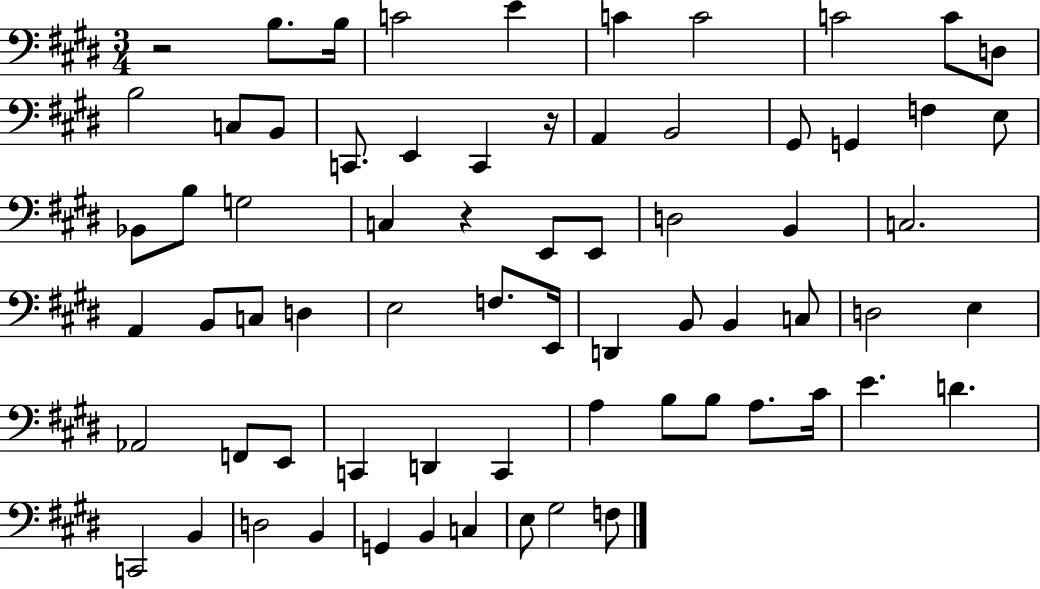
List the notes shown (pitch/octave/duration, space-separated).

R/h B3/e. B3/s C4/h E4/q C4/q C4/h C4/h C4/e D3/e B3/h C3/e B2/e C2/e. E2/q C2/q R/s A2/q B2/h G#2/e G2/q F3/q E3/e Bb2/e B3/e G3/h C3/q R/q E2/e E2/e D3/h B2/q C3/h. A2/q B2/e C3/e D3/q E3/h F3/e. E2/s D2/q B2/e B2/q C3/e D3/h E3/q Ab2/h F2/e E2/e C2/q D2/q C2/q A3/q B3/e B3/e A3/e. C#4/s E4/q. D4/q. C2/h B2/q D3/h B2/q G2/q B2/q C3/q E3/e G#3/h F3/e